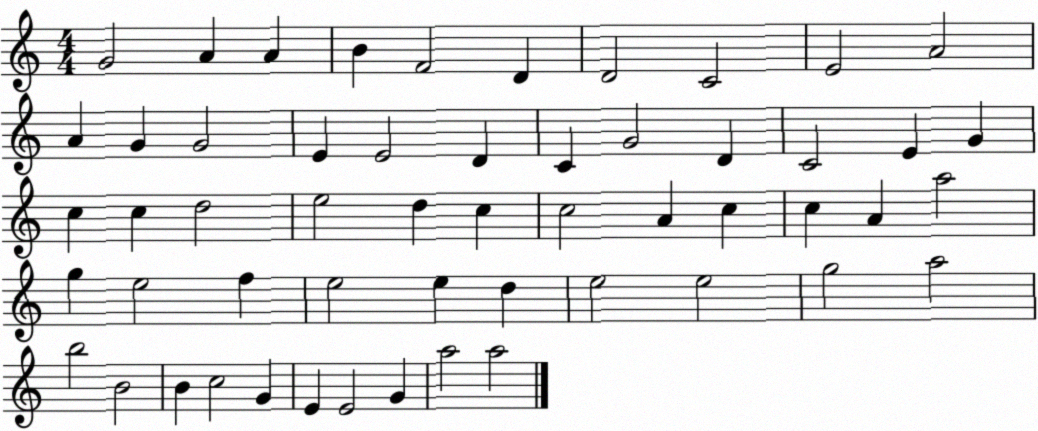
X:1
T:
M:4/4
L:1/8
K:C
G4 A2 A2 | B2 F4 D2 | D4 C4 | E4 A4 |
A2 G2 G4 | E2 E4 D2 | C2 G4 D2 | C4 E2 G2 |
c2 c2 d4 | e4 d2 c2 | c4 A2 c2 | c2 A2 a4 |
g2 e4 f2 | e4 e2 d2 | e4 e4 | g4 a4 |
b4 B4 | B2 c4 G2 | E2 E4 G2 | a4 a4 |]